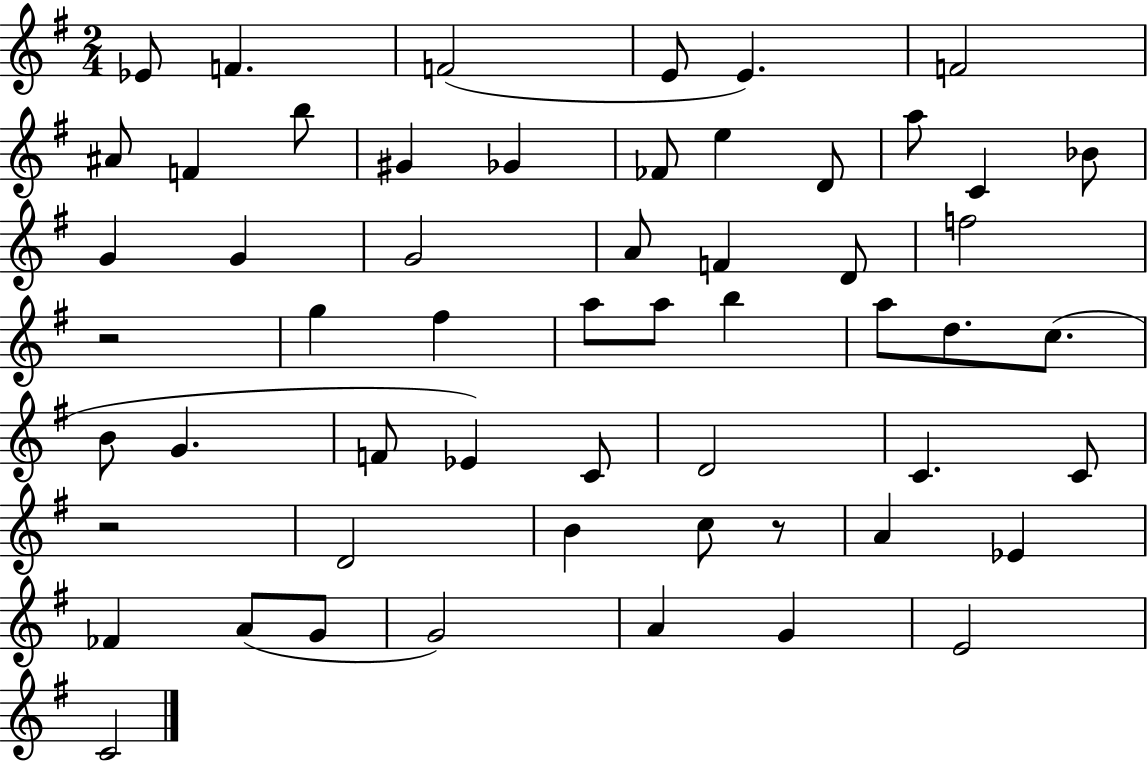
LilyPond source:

{
  \clef treble
  \numericTimeSignature
  \time 2/4
  \key g \major
  ees'8 f'4. | f'2( | e'8 e'4.) | f'2 | \break ais'8 f'4 b''8 | gis'4 ges'4 | fes'8 e''4 d'8 | a''8 c'4 bes'8 | \break g'4 g'4 | g'2 | a'8 f'4 d'8 | f''2 | \break r2 | g''4 fis''4 | a''8 a''8 b''4 | a''8 d''8. c''8.( | \break b'8 g'4. | f'8 ees'4) c'8 | d'2 | c'4. c'8 | \break r2 | d'2 | b'4 c''8 r8 | a'4 ees'4 | \break fes'4 a'8( g'8 | g'2) | a'4 g'4 | e'2 | \break c'2 | \bar "|."
}